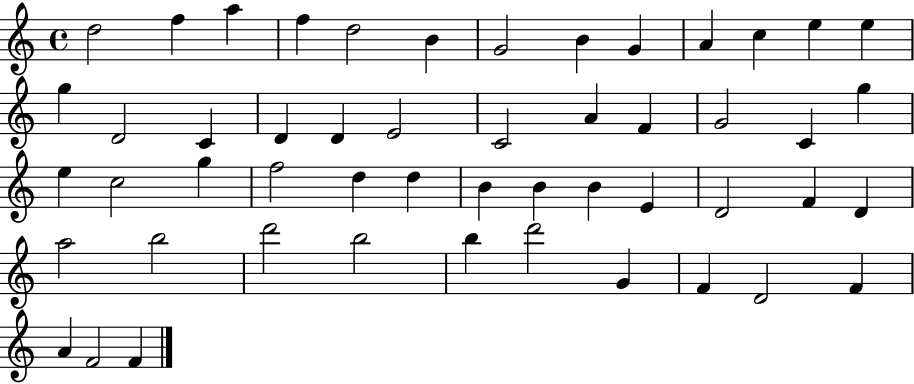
{
  \clef treble
  \time 4/4
  \defaultTimeSignature
  \key c \major
  d''2 f''4 a''4 | f''4 d''2 b'4 | g'2 b'4 g'4 | a'4 c''4 e''4 e''4 | \break g''4 d'2 c'4 | d'4 d'4 e'2 | c'2 a'4 f'4 | g'2 c'4 g''4 | \break e''4 c''2 g''4 | f''2 d''4 d''4 | b'4 b'4 b'4 e'4 | d'2 f'4 d'4 | \break a''2 b''2 | d'''2 b''2 | b''4 d'''2 g'4 | f'4 d'2 f'4 | \break a'4 f'2 f'4 | \bar "|."
}